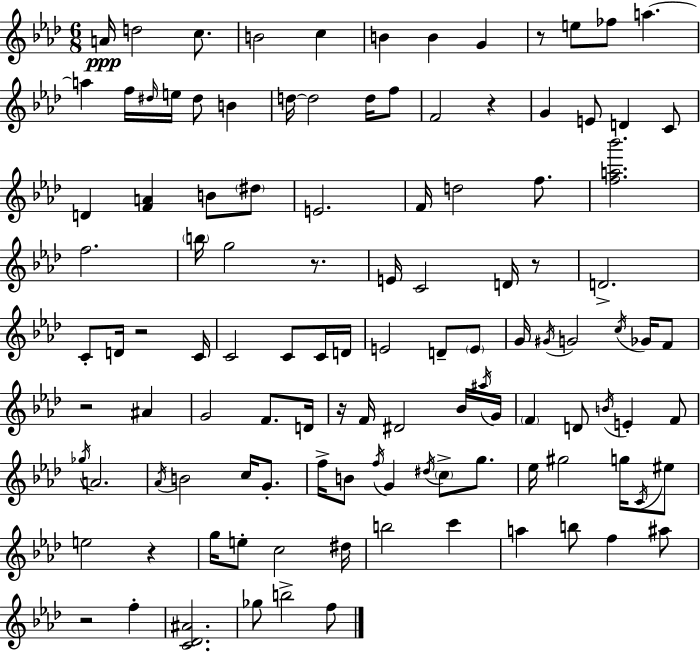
A4/s D5/h C5/e. B4/h C5/q B4/q B4/q G4/q R/e E5/e Fb5/e A5/q. A5/q F5/s {D#5/s} E5/s D#5/e B4/q D5/s D5/h D5/s F5/e F4/h R/q G4/q E4/e D4/q C4/e D4/q [F4,A4]/q B4/e D#5/e E4/h. F4/s D5/h F5/e. [F5,A5,Bb6]/h. F5/h. B5/s G5/h R/e. E4/s C4/h D4/s R/e D4/h. C4/e D4/s R/h C4/s C4/h C4/e C4/s D4/s E4/h D4/e E4/e G4/s {G#4/s} G4/h {C5/s} Gb4/s F4/e R/h A#4/q G4/h F4/e. D4/s R/s F4/s D#4/h Bb4/s {A#5/s} G4/s F4/q D4/e {B4/s} E4/q F4/e {Gb5/s} A4/h. {Ab4/s} B4/h C5/s G4/e. F5/s B4/e {F5/s} G4/q {D#5/s} C5/e G5/e. Eb5/s G#5/h G5/s {C4/s} E#5/e E5/h R/q G5/s E5/e C5/h D#5/s B5/h C6/q A5/q B5/e F5/q A#5/e R/h F5/q [C4,Db4,A#4]/h. Gb5/e B5/h F5/e